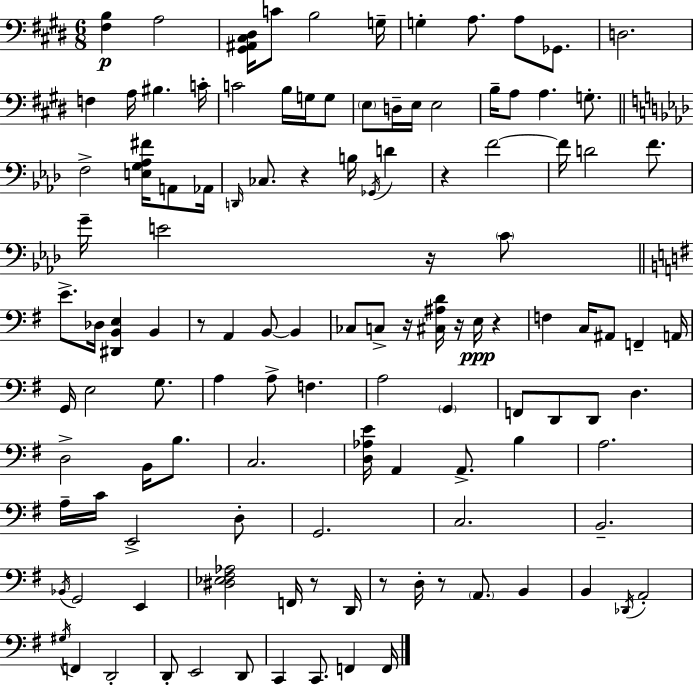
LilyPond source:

{
  \clef bass
  \numericTimeSignature
  \time 6/8
  \key e \major
  <fis b>4\p a2 | <gis, ais, cis dis>16 c'8 b2 g16-- | g4-. a8. a8 ges,8. | d2. | \break f4 a16 bis4. c'16-. | c'2 b16 g16 g8 | \parenthesize e8 d16-- e16 e2 | b16-- a8 a4. g8.-. | \break \bar "||" \break \key aes \major f2-> <e g aes fis'>16 a,8 aes,16 | \grace { d,16 } ces8. r4 b16 \acciaccatura { ges,16 } d'4 | r4 f'2~ | f'16 d'2 f'8. | \break g'16-- e'2 r16 \parenthesize c'8 | \bar "||" \break \key g \major e'8.-> des16 <dis, b, e>4 b,4 | r8 a,4 b,8~ b,4 | ces8 c8-> r16 <cis ais d'>16 r16 e16\ppp r4 | f4 c16 ais,8 f,4-- a,16 | \break g,16 e2 g8. | a4 a8-> f4. | a2 \parenthesize g,4 | f,8 d,8 d,8 d4. | \break d2-> b,16 b8. | c2. | <d aes e'>16 a,4 a,8.-> b4 | a2. | \break a16-- c'16 e,2-> d8-. | g,2. | c2. | b,2.-- | \break \acciaccatura { bes,16 } g,2 e,4 | <dis ees fis aes>2 f,16 r8 d,16 | r8 d16-. r8 \parenthesize a,8. b,4 | b,4 \acciaccatura { des,16 } a,2-. | \break \acciaccatura { gis16 } f,4 d,2-. | d,8-. e,2 d,8 | c,4 c,8. f,4 f,16 | \bar "|."
}